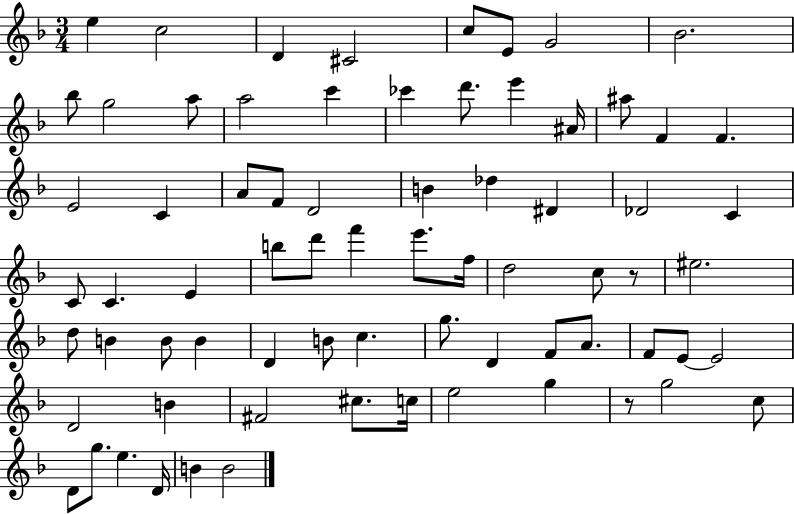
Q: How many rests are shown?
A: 2